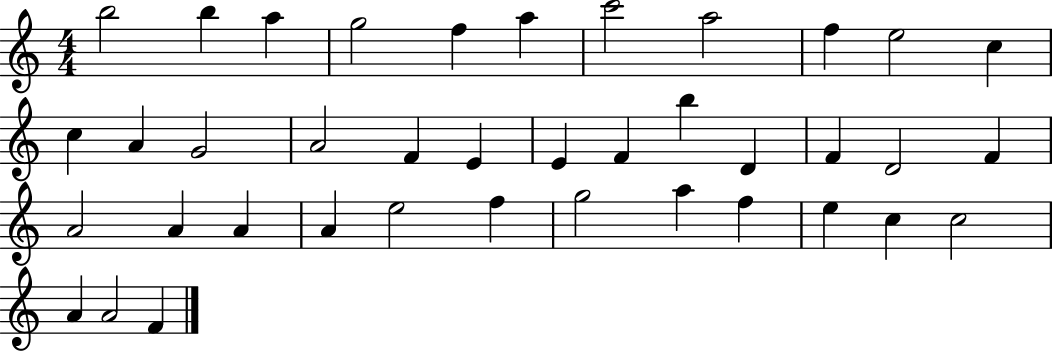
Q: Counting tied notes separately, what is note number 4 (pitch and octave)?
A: G5